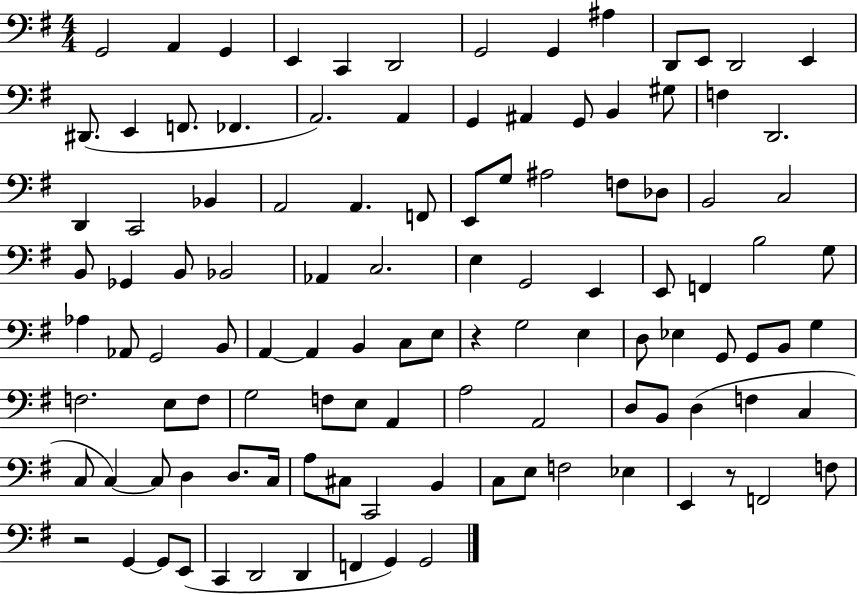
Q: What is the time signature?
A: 4/4